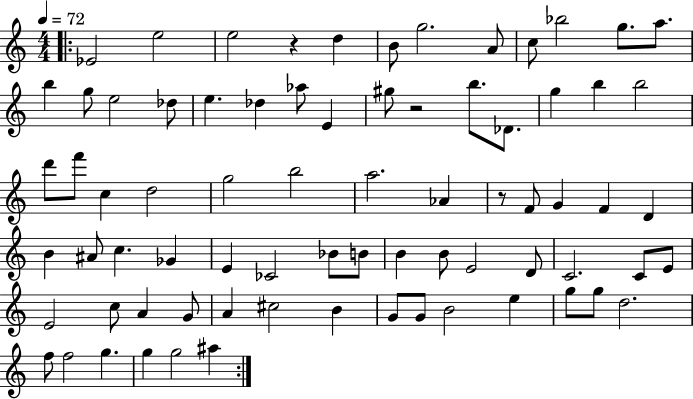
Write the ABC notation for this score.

X:1
T:
M:4/4
L:1/8
Q:1/4=72
K:C
|: _E4 =e4 | e4 z2 d2 | B g6 A | c _b4 g3/2 a3/2 |
b2 g e4 _d | e3 _d2 _a E2 | ^g z4 b3/2 _D3/2 | g2 b2 b4 |
d' f' c2 d4 | g4 b4 | a6 _A2 | z F G2 F2 D2 |
B2 ^A c3 _G2 | E2 _C4 _B =B | B2 B E4 D | C6 C E |
E4 c A2 G | A2 ^c4 B2 | G G B4 e2 | g g d6 |
f f4 g3 | g2 g4 ^a2 :|